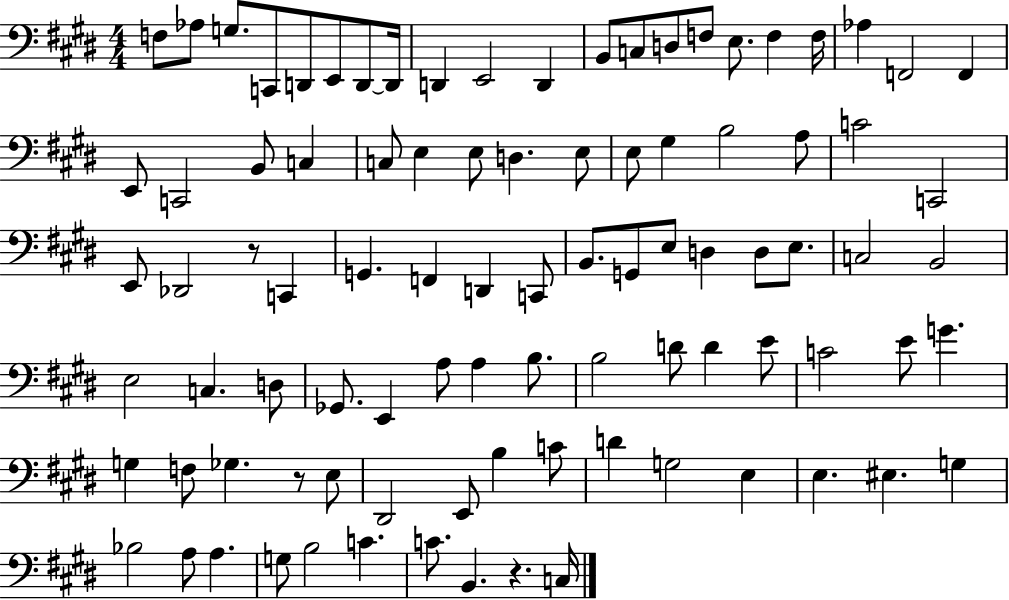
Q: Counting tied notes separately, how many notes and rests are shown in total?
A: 92